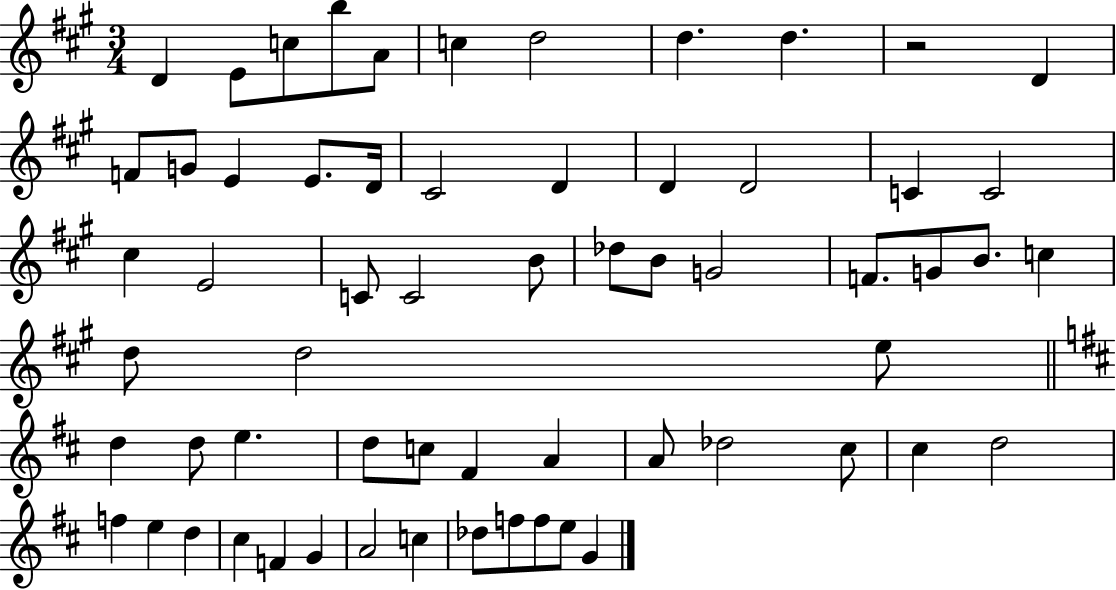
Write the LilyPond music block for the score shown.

{
  \clef treble
  \numericTimeSignature
  \time 3/4
  \key a \major
  d'4 e'8 c''8 b''8 a'8 | c''4 d''2 | d''4. d''4. | r2 d'4 | \break f'8 g'8 e'4 e'8. d'16 | cis'2 d'4 | d'4 d'2 | c'4 c'2 | \break cis''4 e'2 | c'8 c'2 b'8 | des''8 b'8 g'2 | f'8. g'8 b'8. c''4 | \break d''8 d''2 e''8 | \bar "||" \break \key b \minor d''4 d''8 e''4. | d''8 c''8 fis'4 a'4 | a'8 des''2 cis''8 | cis''4 d''2 | \break f''4 e''4 d''4 | cis''4 f'4 g'4 | a'2 c''4 | des''8 f''8 f''8 e''8 g'4 | \break \bar "|."
}